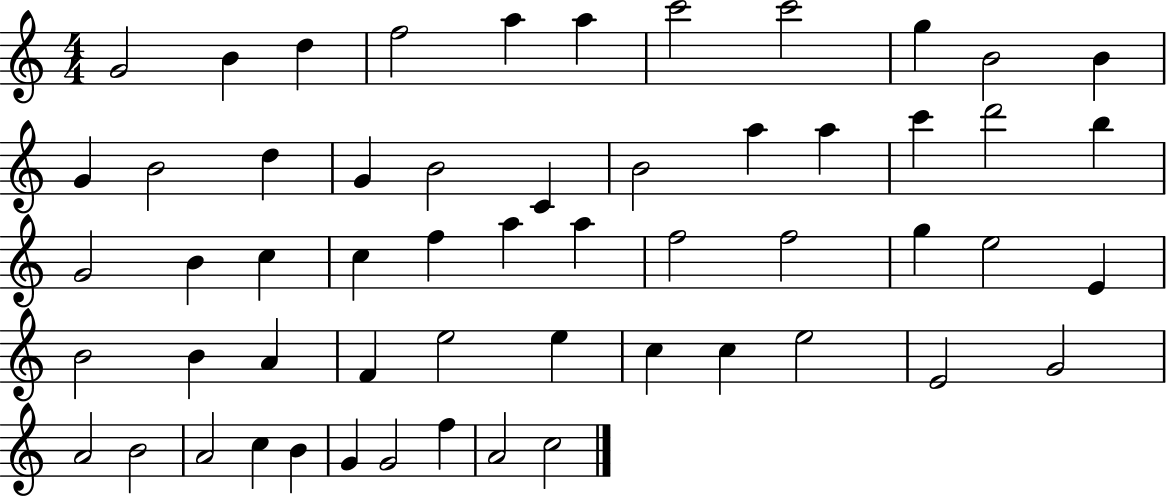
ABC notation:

X:1
T:
M:4/4
L:1/8
K:C
G4 B2 d2 | f4 a2 a2 | c'4 c'4 | g2 B4 B2 |
G2 B4 d2 | G2 B4 C2 | B4 a2 a2 | c'2 d'4 b2 |
G4 B2 c2 | c2 f2 a2 a2 | f4 f4 | g2 e4 E2 |
B4 B2 A2 | F2 e4 e2 | c2 c2 e4 | E4 G4 |
A4 B4 | A4 c2 B2 | G2 G4 f2 | A4 c4 |]